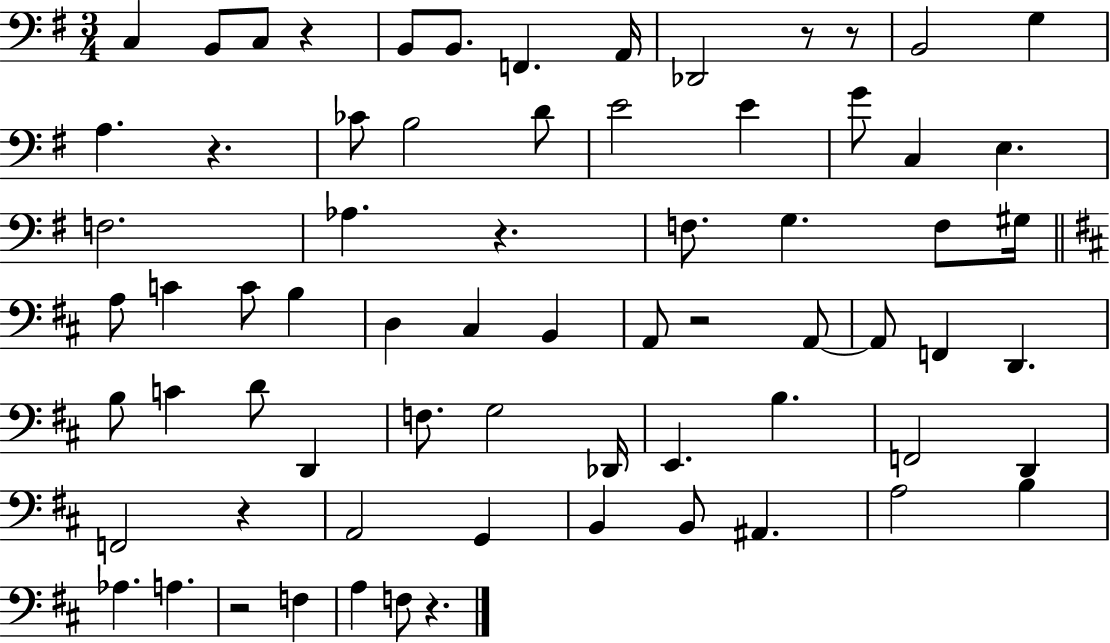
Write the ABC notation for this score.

X:1
T:
M:3/4
L:1/8
K:G clef=bass
C,2 B,, C, z2 | B,, B,,3/2 =F,,3 A,,/2 | _D,,4 z z | B,,4 G,2 |
A,3 z3 | _C B,4 D | E4 E2 | G C,2 E,3 |
=F,6 | _A,3 z3 | =F,3/2 G,3 =F, ^G,/2 ||
K:D clef=bass
A, =C2 =C B,2 | D,2 C,2 B,,2 | A,, z4 A,,- | A,, =F,,2 D,,3 |
B, =C2 D D,,2 | =F,3/2 G,4 _D,,/2 | E,,3 B,3 | =F,,4 D,,2 |
=F,,4 z2 | A,,4 G,,2 | B,,2 B,, ^A,,3 | A,4 B,2 |
_A,3 =A,3 | z4 =F,2 | A,2 =F, z3 |]